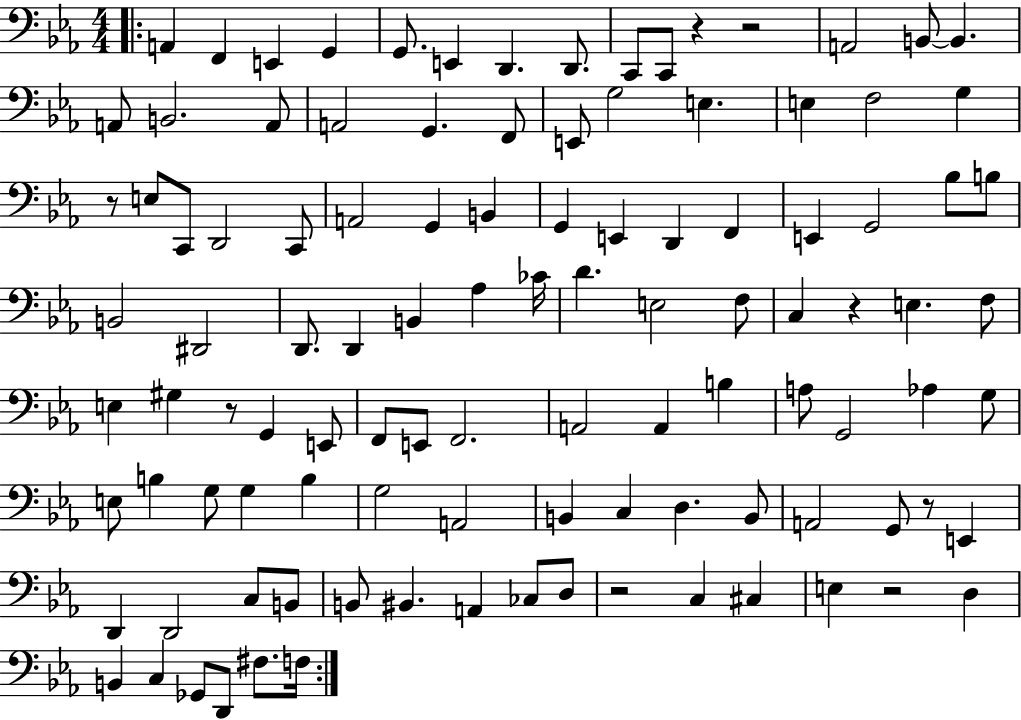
A2/q F2/q E2/q G2/q G2/e. E2/q D2/q. D2/e. C2/e C2/e R/q R/h A2/h B2/e B2/q. A2/e B2/h. A2/e A2/h G2/q. F2/e E2/e G3/h E3/q. E3/q F3/h G3/q R/e E3/e C2/e D2/h C2/e A2/h G2/q B2/q G2/q E2/q D2/q F2/q E2/q G2/h Bb3/e B3/e B2/h D#2/h D2/e. D2/q B2/q Ab3/q Cb4/s D4/q. E3/h F3/e C3/q R/q E3/q. F3/e E3/q G#3/q R/e G2/q E2/e F2/e E2/e F2/h. A2/h A2/q B3/q A3/e G2/h Ab3/q G3/e E3/e B3/q G3/e G3/q B3/q G3/h A2/h B2/q C3/q D3/q. B2/e A2/h G2/e R/e E2/q D2/q D2/h C3/e B2/e B2/e B#2/q. A2/q Cb3/e D3/e R/h C3/q C#3/q E3/q R/h D3/q B2/q C3/q Gb2/e D2/e F#3/e. F3/s